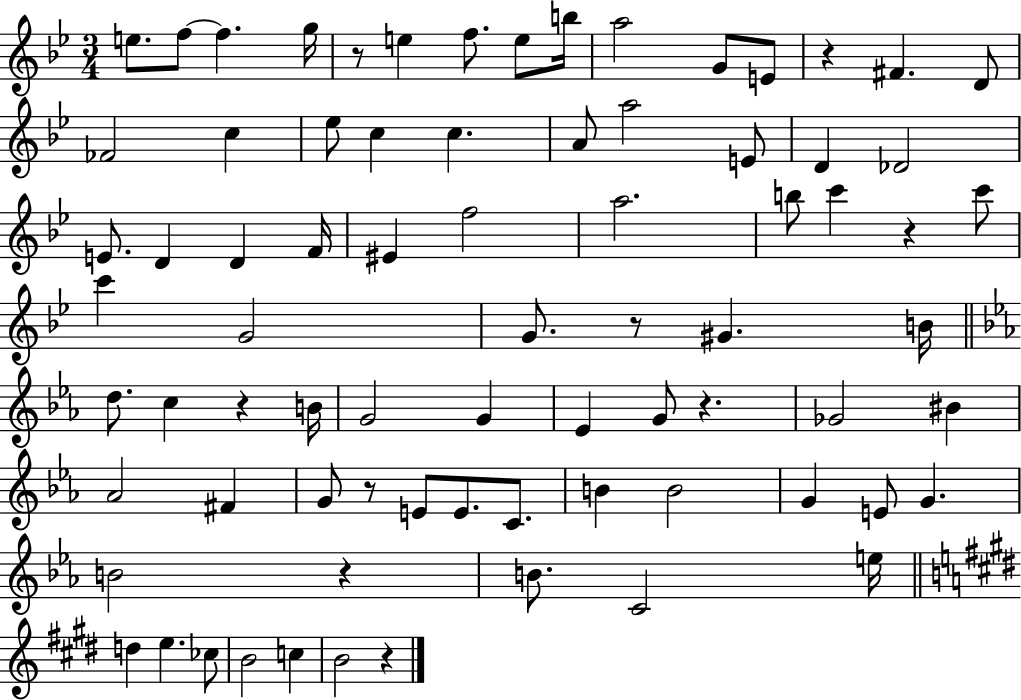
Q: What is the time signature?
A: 3/4